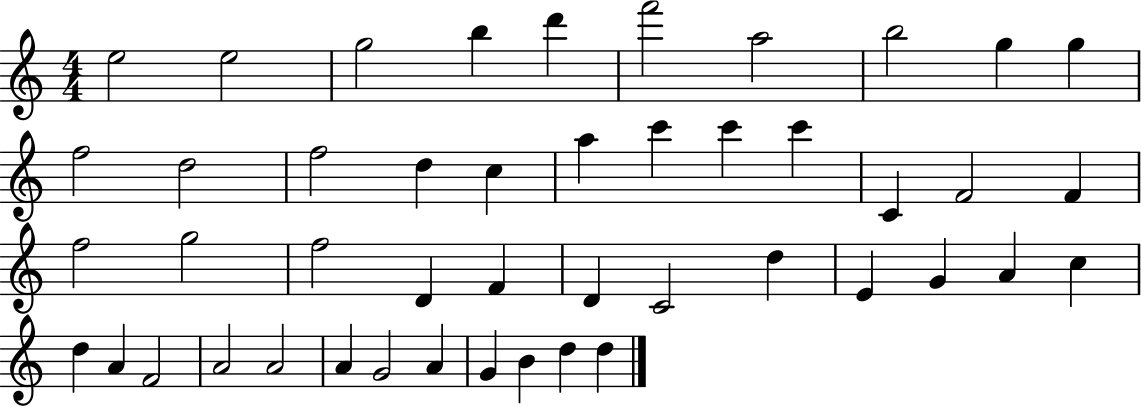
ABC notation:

X:1
T:
M:4/4
L:1/8
K:C
e4 e4 | g4 b2 d'2 | f'4 a4 | b4 g2 g2 |
f4 d4 | f4 d2 c2 | a2 c'2 c'2 c'2 | C2 F4 F2 |
f4 g4 | f4 D2 F2 | D2 C4 d2 | E2 G2 A2 c2 |
d2 A2 F4 | A4 A4 | A2 G4 A2 | G2 B2 d2 d2 |]